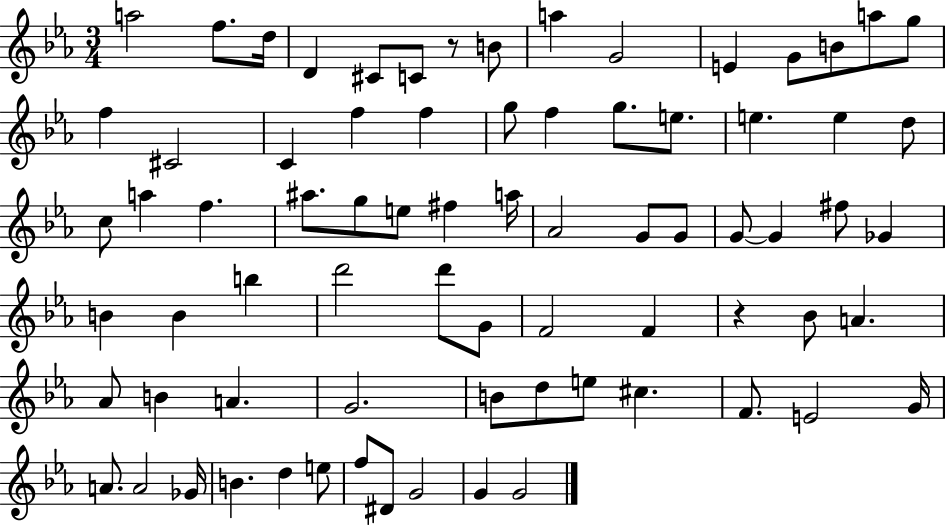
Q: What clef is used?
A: treble